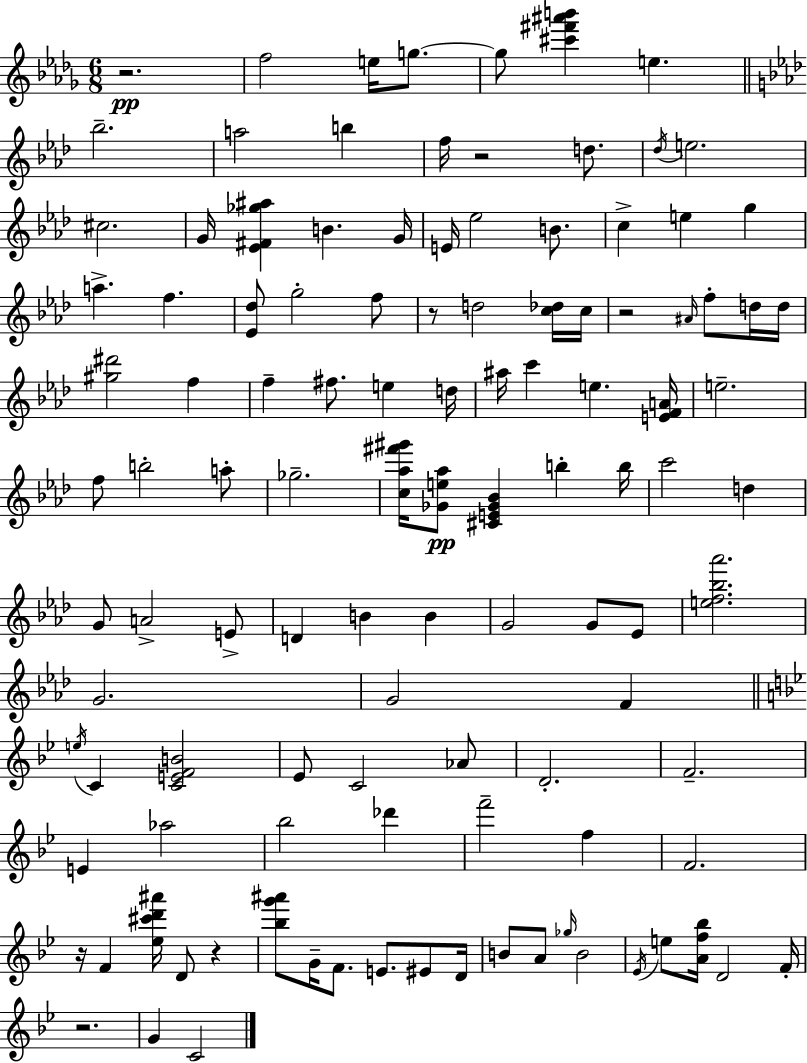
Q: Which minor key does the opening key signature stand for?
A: Bb minor